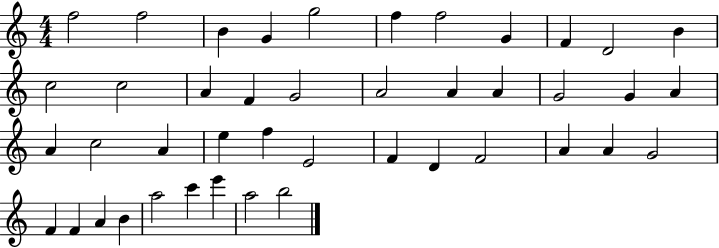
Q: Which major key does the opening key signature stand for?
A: C major